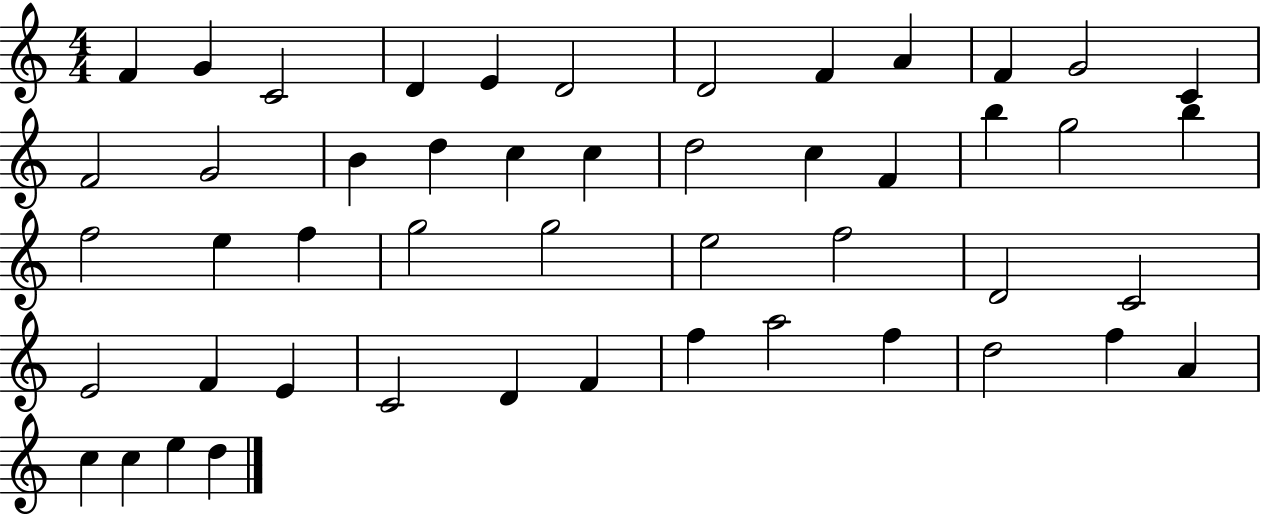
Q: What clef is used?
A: treble